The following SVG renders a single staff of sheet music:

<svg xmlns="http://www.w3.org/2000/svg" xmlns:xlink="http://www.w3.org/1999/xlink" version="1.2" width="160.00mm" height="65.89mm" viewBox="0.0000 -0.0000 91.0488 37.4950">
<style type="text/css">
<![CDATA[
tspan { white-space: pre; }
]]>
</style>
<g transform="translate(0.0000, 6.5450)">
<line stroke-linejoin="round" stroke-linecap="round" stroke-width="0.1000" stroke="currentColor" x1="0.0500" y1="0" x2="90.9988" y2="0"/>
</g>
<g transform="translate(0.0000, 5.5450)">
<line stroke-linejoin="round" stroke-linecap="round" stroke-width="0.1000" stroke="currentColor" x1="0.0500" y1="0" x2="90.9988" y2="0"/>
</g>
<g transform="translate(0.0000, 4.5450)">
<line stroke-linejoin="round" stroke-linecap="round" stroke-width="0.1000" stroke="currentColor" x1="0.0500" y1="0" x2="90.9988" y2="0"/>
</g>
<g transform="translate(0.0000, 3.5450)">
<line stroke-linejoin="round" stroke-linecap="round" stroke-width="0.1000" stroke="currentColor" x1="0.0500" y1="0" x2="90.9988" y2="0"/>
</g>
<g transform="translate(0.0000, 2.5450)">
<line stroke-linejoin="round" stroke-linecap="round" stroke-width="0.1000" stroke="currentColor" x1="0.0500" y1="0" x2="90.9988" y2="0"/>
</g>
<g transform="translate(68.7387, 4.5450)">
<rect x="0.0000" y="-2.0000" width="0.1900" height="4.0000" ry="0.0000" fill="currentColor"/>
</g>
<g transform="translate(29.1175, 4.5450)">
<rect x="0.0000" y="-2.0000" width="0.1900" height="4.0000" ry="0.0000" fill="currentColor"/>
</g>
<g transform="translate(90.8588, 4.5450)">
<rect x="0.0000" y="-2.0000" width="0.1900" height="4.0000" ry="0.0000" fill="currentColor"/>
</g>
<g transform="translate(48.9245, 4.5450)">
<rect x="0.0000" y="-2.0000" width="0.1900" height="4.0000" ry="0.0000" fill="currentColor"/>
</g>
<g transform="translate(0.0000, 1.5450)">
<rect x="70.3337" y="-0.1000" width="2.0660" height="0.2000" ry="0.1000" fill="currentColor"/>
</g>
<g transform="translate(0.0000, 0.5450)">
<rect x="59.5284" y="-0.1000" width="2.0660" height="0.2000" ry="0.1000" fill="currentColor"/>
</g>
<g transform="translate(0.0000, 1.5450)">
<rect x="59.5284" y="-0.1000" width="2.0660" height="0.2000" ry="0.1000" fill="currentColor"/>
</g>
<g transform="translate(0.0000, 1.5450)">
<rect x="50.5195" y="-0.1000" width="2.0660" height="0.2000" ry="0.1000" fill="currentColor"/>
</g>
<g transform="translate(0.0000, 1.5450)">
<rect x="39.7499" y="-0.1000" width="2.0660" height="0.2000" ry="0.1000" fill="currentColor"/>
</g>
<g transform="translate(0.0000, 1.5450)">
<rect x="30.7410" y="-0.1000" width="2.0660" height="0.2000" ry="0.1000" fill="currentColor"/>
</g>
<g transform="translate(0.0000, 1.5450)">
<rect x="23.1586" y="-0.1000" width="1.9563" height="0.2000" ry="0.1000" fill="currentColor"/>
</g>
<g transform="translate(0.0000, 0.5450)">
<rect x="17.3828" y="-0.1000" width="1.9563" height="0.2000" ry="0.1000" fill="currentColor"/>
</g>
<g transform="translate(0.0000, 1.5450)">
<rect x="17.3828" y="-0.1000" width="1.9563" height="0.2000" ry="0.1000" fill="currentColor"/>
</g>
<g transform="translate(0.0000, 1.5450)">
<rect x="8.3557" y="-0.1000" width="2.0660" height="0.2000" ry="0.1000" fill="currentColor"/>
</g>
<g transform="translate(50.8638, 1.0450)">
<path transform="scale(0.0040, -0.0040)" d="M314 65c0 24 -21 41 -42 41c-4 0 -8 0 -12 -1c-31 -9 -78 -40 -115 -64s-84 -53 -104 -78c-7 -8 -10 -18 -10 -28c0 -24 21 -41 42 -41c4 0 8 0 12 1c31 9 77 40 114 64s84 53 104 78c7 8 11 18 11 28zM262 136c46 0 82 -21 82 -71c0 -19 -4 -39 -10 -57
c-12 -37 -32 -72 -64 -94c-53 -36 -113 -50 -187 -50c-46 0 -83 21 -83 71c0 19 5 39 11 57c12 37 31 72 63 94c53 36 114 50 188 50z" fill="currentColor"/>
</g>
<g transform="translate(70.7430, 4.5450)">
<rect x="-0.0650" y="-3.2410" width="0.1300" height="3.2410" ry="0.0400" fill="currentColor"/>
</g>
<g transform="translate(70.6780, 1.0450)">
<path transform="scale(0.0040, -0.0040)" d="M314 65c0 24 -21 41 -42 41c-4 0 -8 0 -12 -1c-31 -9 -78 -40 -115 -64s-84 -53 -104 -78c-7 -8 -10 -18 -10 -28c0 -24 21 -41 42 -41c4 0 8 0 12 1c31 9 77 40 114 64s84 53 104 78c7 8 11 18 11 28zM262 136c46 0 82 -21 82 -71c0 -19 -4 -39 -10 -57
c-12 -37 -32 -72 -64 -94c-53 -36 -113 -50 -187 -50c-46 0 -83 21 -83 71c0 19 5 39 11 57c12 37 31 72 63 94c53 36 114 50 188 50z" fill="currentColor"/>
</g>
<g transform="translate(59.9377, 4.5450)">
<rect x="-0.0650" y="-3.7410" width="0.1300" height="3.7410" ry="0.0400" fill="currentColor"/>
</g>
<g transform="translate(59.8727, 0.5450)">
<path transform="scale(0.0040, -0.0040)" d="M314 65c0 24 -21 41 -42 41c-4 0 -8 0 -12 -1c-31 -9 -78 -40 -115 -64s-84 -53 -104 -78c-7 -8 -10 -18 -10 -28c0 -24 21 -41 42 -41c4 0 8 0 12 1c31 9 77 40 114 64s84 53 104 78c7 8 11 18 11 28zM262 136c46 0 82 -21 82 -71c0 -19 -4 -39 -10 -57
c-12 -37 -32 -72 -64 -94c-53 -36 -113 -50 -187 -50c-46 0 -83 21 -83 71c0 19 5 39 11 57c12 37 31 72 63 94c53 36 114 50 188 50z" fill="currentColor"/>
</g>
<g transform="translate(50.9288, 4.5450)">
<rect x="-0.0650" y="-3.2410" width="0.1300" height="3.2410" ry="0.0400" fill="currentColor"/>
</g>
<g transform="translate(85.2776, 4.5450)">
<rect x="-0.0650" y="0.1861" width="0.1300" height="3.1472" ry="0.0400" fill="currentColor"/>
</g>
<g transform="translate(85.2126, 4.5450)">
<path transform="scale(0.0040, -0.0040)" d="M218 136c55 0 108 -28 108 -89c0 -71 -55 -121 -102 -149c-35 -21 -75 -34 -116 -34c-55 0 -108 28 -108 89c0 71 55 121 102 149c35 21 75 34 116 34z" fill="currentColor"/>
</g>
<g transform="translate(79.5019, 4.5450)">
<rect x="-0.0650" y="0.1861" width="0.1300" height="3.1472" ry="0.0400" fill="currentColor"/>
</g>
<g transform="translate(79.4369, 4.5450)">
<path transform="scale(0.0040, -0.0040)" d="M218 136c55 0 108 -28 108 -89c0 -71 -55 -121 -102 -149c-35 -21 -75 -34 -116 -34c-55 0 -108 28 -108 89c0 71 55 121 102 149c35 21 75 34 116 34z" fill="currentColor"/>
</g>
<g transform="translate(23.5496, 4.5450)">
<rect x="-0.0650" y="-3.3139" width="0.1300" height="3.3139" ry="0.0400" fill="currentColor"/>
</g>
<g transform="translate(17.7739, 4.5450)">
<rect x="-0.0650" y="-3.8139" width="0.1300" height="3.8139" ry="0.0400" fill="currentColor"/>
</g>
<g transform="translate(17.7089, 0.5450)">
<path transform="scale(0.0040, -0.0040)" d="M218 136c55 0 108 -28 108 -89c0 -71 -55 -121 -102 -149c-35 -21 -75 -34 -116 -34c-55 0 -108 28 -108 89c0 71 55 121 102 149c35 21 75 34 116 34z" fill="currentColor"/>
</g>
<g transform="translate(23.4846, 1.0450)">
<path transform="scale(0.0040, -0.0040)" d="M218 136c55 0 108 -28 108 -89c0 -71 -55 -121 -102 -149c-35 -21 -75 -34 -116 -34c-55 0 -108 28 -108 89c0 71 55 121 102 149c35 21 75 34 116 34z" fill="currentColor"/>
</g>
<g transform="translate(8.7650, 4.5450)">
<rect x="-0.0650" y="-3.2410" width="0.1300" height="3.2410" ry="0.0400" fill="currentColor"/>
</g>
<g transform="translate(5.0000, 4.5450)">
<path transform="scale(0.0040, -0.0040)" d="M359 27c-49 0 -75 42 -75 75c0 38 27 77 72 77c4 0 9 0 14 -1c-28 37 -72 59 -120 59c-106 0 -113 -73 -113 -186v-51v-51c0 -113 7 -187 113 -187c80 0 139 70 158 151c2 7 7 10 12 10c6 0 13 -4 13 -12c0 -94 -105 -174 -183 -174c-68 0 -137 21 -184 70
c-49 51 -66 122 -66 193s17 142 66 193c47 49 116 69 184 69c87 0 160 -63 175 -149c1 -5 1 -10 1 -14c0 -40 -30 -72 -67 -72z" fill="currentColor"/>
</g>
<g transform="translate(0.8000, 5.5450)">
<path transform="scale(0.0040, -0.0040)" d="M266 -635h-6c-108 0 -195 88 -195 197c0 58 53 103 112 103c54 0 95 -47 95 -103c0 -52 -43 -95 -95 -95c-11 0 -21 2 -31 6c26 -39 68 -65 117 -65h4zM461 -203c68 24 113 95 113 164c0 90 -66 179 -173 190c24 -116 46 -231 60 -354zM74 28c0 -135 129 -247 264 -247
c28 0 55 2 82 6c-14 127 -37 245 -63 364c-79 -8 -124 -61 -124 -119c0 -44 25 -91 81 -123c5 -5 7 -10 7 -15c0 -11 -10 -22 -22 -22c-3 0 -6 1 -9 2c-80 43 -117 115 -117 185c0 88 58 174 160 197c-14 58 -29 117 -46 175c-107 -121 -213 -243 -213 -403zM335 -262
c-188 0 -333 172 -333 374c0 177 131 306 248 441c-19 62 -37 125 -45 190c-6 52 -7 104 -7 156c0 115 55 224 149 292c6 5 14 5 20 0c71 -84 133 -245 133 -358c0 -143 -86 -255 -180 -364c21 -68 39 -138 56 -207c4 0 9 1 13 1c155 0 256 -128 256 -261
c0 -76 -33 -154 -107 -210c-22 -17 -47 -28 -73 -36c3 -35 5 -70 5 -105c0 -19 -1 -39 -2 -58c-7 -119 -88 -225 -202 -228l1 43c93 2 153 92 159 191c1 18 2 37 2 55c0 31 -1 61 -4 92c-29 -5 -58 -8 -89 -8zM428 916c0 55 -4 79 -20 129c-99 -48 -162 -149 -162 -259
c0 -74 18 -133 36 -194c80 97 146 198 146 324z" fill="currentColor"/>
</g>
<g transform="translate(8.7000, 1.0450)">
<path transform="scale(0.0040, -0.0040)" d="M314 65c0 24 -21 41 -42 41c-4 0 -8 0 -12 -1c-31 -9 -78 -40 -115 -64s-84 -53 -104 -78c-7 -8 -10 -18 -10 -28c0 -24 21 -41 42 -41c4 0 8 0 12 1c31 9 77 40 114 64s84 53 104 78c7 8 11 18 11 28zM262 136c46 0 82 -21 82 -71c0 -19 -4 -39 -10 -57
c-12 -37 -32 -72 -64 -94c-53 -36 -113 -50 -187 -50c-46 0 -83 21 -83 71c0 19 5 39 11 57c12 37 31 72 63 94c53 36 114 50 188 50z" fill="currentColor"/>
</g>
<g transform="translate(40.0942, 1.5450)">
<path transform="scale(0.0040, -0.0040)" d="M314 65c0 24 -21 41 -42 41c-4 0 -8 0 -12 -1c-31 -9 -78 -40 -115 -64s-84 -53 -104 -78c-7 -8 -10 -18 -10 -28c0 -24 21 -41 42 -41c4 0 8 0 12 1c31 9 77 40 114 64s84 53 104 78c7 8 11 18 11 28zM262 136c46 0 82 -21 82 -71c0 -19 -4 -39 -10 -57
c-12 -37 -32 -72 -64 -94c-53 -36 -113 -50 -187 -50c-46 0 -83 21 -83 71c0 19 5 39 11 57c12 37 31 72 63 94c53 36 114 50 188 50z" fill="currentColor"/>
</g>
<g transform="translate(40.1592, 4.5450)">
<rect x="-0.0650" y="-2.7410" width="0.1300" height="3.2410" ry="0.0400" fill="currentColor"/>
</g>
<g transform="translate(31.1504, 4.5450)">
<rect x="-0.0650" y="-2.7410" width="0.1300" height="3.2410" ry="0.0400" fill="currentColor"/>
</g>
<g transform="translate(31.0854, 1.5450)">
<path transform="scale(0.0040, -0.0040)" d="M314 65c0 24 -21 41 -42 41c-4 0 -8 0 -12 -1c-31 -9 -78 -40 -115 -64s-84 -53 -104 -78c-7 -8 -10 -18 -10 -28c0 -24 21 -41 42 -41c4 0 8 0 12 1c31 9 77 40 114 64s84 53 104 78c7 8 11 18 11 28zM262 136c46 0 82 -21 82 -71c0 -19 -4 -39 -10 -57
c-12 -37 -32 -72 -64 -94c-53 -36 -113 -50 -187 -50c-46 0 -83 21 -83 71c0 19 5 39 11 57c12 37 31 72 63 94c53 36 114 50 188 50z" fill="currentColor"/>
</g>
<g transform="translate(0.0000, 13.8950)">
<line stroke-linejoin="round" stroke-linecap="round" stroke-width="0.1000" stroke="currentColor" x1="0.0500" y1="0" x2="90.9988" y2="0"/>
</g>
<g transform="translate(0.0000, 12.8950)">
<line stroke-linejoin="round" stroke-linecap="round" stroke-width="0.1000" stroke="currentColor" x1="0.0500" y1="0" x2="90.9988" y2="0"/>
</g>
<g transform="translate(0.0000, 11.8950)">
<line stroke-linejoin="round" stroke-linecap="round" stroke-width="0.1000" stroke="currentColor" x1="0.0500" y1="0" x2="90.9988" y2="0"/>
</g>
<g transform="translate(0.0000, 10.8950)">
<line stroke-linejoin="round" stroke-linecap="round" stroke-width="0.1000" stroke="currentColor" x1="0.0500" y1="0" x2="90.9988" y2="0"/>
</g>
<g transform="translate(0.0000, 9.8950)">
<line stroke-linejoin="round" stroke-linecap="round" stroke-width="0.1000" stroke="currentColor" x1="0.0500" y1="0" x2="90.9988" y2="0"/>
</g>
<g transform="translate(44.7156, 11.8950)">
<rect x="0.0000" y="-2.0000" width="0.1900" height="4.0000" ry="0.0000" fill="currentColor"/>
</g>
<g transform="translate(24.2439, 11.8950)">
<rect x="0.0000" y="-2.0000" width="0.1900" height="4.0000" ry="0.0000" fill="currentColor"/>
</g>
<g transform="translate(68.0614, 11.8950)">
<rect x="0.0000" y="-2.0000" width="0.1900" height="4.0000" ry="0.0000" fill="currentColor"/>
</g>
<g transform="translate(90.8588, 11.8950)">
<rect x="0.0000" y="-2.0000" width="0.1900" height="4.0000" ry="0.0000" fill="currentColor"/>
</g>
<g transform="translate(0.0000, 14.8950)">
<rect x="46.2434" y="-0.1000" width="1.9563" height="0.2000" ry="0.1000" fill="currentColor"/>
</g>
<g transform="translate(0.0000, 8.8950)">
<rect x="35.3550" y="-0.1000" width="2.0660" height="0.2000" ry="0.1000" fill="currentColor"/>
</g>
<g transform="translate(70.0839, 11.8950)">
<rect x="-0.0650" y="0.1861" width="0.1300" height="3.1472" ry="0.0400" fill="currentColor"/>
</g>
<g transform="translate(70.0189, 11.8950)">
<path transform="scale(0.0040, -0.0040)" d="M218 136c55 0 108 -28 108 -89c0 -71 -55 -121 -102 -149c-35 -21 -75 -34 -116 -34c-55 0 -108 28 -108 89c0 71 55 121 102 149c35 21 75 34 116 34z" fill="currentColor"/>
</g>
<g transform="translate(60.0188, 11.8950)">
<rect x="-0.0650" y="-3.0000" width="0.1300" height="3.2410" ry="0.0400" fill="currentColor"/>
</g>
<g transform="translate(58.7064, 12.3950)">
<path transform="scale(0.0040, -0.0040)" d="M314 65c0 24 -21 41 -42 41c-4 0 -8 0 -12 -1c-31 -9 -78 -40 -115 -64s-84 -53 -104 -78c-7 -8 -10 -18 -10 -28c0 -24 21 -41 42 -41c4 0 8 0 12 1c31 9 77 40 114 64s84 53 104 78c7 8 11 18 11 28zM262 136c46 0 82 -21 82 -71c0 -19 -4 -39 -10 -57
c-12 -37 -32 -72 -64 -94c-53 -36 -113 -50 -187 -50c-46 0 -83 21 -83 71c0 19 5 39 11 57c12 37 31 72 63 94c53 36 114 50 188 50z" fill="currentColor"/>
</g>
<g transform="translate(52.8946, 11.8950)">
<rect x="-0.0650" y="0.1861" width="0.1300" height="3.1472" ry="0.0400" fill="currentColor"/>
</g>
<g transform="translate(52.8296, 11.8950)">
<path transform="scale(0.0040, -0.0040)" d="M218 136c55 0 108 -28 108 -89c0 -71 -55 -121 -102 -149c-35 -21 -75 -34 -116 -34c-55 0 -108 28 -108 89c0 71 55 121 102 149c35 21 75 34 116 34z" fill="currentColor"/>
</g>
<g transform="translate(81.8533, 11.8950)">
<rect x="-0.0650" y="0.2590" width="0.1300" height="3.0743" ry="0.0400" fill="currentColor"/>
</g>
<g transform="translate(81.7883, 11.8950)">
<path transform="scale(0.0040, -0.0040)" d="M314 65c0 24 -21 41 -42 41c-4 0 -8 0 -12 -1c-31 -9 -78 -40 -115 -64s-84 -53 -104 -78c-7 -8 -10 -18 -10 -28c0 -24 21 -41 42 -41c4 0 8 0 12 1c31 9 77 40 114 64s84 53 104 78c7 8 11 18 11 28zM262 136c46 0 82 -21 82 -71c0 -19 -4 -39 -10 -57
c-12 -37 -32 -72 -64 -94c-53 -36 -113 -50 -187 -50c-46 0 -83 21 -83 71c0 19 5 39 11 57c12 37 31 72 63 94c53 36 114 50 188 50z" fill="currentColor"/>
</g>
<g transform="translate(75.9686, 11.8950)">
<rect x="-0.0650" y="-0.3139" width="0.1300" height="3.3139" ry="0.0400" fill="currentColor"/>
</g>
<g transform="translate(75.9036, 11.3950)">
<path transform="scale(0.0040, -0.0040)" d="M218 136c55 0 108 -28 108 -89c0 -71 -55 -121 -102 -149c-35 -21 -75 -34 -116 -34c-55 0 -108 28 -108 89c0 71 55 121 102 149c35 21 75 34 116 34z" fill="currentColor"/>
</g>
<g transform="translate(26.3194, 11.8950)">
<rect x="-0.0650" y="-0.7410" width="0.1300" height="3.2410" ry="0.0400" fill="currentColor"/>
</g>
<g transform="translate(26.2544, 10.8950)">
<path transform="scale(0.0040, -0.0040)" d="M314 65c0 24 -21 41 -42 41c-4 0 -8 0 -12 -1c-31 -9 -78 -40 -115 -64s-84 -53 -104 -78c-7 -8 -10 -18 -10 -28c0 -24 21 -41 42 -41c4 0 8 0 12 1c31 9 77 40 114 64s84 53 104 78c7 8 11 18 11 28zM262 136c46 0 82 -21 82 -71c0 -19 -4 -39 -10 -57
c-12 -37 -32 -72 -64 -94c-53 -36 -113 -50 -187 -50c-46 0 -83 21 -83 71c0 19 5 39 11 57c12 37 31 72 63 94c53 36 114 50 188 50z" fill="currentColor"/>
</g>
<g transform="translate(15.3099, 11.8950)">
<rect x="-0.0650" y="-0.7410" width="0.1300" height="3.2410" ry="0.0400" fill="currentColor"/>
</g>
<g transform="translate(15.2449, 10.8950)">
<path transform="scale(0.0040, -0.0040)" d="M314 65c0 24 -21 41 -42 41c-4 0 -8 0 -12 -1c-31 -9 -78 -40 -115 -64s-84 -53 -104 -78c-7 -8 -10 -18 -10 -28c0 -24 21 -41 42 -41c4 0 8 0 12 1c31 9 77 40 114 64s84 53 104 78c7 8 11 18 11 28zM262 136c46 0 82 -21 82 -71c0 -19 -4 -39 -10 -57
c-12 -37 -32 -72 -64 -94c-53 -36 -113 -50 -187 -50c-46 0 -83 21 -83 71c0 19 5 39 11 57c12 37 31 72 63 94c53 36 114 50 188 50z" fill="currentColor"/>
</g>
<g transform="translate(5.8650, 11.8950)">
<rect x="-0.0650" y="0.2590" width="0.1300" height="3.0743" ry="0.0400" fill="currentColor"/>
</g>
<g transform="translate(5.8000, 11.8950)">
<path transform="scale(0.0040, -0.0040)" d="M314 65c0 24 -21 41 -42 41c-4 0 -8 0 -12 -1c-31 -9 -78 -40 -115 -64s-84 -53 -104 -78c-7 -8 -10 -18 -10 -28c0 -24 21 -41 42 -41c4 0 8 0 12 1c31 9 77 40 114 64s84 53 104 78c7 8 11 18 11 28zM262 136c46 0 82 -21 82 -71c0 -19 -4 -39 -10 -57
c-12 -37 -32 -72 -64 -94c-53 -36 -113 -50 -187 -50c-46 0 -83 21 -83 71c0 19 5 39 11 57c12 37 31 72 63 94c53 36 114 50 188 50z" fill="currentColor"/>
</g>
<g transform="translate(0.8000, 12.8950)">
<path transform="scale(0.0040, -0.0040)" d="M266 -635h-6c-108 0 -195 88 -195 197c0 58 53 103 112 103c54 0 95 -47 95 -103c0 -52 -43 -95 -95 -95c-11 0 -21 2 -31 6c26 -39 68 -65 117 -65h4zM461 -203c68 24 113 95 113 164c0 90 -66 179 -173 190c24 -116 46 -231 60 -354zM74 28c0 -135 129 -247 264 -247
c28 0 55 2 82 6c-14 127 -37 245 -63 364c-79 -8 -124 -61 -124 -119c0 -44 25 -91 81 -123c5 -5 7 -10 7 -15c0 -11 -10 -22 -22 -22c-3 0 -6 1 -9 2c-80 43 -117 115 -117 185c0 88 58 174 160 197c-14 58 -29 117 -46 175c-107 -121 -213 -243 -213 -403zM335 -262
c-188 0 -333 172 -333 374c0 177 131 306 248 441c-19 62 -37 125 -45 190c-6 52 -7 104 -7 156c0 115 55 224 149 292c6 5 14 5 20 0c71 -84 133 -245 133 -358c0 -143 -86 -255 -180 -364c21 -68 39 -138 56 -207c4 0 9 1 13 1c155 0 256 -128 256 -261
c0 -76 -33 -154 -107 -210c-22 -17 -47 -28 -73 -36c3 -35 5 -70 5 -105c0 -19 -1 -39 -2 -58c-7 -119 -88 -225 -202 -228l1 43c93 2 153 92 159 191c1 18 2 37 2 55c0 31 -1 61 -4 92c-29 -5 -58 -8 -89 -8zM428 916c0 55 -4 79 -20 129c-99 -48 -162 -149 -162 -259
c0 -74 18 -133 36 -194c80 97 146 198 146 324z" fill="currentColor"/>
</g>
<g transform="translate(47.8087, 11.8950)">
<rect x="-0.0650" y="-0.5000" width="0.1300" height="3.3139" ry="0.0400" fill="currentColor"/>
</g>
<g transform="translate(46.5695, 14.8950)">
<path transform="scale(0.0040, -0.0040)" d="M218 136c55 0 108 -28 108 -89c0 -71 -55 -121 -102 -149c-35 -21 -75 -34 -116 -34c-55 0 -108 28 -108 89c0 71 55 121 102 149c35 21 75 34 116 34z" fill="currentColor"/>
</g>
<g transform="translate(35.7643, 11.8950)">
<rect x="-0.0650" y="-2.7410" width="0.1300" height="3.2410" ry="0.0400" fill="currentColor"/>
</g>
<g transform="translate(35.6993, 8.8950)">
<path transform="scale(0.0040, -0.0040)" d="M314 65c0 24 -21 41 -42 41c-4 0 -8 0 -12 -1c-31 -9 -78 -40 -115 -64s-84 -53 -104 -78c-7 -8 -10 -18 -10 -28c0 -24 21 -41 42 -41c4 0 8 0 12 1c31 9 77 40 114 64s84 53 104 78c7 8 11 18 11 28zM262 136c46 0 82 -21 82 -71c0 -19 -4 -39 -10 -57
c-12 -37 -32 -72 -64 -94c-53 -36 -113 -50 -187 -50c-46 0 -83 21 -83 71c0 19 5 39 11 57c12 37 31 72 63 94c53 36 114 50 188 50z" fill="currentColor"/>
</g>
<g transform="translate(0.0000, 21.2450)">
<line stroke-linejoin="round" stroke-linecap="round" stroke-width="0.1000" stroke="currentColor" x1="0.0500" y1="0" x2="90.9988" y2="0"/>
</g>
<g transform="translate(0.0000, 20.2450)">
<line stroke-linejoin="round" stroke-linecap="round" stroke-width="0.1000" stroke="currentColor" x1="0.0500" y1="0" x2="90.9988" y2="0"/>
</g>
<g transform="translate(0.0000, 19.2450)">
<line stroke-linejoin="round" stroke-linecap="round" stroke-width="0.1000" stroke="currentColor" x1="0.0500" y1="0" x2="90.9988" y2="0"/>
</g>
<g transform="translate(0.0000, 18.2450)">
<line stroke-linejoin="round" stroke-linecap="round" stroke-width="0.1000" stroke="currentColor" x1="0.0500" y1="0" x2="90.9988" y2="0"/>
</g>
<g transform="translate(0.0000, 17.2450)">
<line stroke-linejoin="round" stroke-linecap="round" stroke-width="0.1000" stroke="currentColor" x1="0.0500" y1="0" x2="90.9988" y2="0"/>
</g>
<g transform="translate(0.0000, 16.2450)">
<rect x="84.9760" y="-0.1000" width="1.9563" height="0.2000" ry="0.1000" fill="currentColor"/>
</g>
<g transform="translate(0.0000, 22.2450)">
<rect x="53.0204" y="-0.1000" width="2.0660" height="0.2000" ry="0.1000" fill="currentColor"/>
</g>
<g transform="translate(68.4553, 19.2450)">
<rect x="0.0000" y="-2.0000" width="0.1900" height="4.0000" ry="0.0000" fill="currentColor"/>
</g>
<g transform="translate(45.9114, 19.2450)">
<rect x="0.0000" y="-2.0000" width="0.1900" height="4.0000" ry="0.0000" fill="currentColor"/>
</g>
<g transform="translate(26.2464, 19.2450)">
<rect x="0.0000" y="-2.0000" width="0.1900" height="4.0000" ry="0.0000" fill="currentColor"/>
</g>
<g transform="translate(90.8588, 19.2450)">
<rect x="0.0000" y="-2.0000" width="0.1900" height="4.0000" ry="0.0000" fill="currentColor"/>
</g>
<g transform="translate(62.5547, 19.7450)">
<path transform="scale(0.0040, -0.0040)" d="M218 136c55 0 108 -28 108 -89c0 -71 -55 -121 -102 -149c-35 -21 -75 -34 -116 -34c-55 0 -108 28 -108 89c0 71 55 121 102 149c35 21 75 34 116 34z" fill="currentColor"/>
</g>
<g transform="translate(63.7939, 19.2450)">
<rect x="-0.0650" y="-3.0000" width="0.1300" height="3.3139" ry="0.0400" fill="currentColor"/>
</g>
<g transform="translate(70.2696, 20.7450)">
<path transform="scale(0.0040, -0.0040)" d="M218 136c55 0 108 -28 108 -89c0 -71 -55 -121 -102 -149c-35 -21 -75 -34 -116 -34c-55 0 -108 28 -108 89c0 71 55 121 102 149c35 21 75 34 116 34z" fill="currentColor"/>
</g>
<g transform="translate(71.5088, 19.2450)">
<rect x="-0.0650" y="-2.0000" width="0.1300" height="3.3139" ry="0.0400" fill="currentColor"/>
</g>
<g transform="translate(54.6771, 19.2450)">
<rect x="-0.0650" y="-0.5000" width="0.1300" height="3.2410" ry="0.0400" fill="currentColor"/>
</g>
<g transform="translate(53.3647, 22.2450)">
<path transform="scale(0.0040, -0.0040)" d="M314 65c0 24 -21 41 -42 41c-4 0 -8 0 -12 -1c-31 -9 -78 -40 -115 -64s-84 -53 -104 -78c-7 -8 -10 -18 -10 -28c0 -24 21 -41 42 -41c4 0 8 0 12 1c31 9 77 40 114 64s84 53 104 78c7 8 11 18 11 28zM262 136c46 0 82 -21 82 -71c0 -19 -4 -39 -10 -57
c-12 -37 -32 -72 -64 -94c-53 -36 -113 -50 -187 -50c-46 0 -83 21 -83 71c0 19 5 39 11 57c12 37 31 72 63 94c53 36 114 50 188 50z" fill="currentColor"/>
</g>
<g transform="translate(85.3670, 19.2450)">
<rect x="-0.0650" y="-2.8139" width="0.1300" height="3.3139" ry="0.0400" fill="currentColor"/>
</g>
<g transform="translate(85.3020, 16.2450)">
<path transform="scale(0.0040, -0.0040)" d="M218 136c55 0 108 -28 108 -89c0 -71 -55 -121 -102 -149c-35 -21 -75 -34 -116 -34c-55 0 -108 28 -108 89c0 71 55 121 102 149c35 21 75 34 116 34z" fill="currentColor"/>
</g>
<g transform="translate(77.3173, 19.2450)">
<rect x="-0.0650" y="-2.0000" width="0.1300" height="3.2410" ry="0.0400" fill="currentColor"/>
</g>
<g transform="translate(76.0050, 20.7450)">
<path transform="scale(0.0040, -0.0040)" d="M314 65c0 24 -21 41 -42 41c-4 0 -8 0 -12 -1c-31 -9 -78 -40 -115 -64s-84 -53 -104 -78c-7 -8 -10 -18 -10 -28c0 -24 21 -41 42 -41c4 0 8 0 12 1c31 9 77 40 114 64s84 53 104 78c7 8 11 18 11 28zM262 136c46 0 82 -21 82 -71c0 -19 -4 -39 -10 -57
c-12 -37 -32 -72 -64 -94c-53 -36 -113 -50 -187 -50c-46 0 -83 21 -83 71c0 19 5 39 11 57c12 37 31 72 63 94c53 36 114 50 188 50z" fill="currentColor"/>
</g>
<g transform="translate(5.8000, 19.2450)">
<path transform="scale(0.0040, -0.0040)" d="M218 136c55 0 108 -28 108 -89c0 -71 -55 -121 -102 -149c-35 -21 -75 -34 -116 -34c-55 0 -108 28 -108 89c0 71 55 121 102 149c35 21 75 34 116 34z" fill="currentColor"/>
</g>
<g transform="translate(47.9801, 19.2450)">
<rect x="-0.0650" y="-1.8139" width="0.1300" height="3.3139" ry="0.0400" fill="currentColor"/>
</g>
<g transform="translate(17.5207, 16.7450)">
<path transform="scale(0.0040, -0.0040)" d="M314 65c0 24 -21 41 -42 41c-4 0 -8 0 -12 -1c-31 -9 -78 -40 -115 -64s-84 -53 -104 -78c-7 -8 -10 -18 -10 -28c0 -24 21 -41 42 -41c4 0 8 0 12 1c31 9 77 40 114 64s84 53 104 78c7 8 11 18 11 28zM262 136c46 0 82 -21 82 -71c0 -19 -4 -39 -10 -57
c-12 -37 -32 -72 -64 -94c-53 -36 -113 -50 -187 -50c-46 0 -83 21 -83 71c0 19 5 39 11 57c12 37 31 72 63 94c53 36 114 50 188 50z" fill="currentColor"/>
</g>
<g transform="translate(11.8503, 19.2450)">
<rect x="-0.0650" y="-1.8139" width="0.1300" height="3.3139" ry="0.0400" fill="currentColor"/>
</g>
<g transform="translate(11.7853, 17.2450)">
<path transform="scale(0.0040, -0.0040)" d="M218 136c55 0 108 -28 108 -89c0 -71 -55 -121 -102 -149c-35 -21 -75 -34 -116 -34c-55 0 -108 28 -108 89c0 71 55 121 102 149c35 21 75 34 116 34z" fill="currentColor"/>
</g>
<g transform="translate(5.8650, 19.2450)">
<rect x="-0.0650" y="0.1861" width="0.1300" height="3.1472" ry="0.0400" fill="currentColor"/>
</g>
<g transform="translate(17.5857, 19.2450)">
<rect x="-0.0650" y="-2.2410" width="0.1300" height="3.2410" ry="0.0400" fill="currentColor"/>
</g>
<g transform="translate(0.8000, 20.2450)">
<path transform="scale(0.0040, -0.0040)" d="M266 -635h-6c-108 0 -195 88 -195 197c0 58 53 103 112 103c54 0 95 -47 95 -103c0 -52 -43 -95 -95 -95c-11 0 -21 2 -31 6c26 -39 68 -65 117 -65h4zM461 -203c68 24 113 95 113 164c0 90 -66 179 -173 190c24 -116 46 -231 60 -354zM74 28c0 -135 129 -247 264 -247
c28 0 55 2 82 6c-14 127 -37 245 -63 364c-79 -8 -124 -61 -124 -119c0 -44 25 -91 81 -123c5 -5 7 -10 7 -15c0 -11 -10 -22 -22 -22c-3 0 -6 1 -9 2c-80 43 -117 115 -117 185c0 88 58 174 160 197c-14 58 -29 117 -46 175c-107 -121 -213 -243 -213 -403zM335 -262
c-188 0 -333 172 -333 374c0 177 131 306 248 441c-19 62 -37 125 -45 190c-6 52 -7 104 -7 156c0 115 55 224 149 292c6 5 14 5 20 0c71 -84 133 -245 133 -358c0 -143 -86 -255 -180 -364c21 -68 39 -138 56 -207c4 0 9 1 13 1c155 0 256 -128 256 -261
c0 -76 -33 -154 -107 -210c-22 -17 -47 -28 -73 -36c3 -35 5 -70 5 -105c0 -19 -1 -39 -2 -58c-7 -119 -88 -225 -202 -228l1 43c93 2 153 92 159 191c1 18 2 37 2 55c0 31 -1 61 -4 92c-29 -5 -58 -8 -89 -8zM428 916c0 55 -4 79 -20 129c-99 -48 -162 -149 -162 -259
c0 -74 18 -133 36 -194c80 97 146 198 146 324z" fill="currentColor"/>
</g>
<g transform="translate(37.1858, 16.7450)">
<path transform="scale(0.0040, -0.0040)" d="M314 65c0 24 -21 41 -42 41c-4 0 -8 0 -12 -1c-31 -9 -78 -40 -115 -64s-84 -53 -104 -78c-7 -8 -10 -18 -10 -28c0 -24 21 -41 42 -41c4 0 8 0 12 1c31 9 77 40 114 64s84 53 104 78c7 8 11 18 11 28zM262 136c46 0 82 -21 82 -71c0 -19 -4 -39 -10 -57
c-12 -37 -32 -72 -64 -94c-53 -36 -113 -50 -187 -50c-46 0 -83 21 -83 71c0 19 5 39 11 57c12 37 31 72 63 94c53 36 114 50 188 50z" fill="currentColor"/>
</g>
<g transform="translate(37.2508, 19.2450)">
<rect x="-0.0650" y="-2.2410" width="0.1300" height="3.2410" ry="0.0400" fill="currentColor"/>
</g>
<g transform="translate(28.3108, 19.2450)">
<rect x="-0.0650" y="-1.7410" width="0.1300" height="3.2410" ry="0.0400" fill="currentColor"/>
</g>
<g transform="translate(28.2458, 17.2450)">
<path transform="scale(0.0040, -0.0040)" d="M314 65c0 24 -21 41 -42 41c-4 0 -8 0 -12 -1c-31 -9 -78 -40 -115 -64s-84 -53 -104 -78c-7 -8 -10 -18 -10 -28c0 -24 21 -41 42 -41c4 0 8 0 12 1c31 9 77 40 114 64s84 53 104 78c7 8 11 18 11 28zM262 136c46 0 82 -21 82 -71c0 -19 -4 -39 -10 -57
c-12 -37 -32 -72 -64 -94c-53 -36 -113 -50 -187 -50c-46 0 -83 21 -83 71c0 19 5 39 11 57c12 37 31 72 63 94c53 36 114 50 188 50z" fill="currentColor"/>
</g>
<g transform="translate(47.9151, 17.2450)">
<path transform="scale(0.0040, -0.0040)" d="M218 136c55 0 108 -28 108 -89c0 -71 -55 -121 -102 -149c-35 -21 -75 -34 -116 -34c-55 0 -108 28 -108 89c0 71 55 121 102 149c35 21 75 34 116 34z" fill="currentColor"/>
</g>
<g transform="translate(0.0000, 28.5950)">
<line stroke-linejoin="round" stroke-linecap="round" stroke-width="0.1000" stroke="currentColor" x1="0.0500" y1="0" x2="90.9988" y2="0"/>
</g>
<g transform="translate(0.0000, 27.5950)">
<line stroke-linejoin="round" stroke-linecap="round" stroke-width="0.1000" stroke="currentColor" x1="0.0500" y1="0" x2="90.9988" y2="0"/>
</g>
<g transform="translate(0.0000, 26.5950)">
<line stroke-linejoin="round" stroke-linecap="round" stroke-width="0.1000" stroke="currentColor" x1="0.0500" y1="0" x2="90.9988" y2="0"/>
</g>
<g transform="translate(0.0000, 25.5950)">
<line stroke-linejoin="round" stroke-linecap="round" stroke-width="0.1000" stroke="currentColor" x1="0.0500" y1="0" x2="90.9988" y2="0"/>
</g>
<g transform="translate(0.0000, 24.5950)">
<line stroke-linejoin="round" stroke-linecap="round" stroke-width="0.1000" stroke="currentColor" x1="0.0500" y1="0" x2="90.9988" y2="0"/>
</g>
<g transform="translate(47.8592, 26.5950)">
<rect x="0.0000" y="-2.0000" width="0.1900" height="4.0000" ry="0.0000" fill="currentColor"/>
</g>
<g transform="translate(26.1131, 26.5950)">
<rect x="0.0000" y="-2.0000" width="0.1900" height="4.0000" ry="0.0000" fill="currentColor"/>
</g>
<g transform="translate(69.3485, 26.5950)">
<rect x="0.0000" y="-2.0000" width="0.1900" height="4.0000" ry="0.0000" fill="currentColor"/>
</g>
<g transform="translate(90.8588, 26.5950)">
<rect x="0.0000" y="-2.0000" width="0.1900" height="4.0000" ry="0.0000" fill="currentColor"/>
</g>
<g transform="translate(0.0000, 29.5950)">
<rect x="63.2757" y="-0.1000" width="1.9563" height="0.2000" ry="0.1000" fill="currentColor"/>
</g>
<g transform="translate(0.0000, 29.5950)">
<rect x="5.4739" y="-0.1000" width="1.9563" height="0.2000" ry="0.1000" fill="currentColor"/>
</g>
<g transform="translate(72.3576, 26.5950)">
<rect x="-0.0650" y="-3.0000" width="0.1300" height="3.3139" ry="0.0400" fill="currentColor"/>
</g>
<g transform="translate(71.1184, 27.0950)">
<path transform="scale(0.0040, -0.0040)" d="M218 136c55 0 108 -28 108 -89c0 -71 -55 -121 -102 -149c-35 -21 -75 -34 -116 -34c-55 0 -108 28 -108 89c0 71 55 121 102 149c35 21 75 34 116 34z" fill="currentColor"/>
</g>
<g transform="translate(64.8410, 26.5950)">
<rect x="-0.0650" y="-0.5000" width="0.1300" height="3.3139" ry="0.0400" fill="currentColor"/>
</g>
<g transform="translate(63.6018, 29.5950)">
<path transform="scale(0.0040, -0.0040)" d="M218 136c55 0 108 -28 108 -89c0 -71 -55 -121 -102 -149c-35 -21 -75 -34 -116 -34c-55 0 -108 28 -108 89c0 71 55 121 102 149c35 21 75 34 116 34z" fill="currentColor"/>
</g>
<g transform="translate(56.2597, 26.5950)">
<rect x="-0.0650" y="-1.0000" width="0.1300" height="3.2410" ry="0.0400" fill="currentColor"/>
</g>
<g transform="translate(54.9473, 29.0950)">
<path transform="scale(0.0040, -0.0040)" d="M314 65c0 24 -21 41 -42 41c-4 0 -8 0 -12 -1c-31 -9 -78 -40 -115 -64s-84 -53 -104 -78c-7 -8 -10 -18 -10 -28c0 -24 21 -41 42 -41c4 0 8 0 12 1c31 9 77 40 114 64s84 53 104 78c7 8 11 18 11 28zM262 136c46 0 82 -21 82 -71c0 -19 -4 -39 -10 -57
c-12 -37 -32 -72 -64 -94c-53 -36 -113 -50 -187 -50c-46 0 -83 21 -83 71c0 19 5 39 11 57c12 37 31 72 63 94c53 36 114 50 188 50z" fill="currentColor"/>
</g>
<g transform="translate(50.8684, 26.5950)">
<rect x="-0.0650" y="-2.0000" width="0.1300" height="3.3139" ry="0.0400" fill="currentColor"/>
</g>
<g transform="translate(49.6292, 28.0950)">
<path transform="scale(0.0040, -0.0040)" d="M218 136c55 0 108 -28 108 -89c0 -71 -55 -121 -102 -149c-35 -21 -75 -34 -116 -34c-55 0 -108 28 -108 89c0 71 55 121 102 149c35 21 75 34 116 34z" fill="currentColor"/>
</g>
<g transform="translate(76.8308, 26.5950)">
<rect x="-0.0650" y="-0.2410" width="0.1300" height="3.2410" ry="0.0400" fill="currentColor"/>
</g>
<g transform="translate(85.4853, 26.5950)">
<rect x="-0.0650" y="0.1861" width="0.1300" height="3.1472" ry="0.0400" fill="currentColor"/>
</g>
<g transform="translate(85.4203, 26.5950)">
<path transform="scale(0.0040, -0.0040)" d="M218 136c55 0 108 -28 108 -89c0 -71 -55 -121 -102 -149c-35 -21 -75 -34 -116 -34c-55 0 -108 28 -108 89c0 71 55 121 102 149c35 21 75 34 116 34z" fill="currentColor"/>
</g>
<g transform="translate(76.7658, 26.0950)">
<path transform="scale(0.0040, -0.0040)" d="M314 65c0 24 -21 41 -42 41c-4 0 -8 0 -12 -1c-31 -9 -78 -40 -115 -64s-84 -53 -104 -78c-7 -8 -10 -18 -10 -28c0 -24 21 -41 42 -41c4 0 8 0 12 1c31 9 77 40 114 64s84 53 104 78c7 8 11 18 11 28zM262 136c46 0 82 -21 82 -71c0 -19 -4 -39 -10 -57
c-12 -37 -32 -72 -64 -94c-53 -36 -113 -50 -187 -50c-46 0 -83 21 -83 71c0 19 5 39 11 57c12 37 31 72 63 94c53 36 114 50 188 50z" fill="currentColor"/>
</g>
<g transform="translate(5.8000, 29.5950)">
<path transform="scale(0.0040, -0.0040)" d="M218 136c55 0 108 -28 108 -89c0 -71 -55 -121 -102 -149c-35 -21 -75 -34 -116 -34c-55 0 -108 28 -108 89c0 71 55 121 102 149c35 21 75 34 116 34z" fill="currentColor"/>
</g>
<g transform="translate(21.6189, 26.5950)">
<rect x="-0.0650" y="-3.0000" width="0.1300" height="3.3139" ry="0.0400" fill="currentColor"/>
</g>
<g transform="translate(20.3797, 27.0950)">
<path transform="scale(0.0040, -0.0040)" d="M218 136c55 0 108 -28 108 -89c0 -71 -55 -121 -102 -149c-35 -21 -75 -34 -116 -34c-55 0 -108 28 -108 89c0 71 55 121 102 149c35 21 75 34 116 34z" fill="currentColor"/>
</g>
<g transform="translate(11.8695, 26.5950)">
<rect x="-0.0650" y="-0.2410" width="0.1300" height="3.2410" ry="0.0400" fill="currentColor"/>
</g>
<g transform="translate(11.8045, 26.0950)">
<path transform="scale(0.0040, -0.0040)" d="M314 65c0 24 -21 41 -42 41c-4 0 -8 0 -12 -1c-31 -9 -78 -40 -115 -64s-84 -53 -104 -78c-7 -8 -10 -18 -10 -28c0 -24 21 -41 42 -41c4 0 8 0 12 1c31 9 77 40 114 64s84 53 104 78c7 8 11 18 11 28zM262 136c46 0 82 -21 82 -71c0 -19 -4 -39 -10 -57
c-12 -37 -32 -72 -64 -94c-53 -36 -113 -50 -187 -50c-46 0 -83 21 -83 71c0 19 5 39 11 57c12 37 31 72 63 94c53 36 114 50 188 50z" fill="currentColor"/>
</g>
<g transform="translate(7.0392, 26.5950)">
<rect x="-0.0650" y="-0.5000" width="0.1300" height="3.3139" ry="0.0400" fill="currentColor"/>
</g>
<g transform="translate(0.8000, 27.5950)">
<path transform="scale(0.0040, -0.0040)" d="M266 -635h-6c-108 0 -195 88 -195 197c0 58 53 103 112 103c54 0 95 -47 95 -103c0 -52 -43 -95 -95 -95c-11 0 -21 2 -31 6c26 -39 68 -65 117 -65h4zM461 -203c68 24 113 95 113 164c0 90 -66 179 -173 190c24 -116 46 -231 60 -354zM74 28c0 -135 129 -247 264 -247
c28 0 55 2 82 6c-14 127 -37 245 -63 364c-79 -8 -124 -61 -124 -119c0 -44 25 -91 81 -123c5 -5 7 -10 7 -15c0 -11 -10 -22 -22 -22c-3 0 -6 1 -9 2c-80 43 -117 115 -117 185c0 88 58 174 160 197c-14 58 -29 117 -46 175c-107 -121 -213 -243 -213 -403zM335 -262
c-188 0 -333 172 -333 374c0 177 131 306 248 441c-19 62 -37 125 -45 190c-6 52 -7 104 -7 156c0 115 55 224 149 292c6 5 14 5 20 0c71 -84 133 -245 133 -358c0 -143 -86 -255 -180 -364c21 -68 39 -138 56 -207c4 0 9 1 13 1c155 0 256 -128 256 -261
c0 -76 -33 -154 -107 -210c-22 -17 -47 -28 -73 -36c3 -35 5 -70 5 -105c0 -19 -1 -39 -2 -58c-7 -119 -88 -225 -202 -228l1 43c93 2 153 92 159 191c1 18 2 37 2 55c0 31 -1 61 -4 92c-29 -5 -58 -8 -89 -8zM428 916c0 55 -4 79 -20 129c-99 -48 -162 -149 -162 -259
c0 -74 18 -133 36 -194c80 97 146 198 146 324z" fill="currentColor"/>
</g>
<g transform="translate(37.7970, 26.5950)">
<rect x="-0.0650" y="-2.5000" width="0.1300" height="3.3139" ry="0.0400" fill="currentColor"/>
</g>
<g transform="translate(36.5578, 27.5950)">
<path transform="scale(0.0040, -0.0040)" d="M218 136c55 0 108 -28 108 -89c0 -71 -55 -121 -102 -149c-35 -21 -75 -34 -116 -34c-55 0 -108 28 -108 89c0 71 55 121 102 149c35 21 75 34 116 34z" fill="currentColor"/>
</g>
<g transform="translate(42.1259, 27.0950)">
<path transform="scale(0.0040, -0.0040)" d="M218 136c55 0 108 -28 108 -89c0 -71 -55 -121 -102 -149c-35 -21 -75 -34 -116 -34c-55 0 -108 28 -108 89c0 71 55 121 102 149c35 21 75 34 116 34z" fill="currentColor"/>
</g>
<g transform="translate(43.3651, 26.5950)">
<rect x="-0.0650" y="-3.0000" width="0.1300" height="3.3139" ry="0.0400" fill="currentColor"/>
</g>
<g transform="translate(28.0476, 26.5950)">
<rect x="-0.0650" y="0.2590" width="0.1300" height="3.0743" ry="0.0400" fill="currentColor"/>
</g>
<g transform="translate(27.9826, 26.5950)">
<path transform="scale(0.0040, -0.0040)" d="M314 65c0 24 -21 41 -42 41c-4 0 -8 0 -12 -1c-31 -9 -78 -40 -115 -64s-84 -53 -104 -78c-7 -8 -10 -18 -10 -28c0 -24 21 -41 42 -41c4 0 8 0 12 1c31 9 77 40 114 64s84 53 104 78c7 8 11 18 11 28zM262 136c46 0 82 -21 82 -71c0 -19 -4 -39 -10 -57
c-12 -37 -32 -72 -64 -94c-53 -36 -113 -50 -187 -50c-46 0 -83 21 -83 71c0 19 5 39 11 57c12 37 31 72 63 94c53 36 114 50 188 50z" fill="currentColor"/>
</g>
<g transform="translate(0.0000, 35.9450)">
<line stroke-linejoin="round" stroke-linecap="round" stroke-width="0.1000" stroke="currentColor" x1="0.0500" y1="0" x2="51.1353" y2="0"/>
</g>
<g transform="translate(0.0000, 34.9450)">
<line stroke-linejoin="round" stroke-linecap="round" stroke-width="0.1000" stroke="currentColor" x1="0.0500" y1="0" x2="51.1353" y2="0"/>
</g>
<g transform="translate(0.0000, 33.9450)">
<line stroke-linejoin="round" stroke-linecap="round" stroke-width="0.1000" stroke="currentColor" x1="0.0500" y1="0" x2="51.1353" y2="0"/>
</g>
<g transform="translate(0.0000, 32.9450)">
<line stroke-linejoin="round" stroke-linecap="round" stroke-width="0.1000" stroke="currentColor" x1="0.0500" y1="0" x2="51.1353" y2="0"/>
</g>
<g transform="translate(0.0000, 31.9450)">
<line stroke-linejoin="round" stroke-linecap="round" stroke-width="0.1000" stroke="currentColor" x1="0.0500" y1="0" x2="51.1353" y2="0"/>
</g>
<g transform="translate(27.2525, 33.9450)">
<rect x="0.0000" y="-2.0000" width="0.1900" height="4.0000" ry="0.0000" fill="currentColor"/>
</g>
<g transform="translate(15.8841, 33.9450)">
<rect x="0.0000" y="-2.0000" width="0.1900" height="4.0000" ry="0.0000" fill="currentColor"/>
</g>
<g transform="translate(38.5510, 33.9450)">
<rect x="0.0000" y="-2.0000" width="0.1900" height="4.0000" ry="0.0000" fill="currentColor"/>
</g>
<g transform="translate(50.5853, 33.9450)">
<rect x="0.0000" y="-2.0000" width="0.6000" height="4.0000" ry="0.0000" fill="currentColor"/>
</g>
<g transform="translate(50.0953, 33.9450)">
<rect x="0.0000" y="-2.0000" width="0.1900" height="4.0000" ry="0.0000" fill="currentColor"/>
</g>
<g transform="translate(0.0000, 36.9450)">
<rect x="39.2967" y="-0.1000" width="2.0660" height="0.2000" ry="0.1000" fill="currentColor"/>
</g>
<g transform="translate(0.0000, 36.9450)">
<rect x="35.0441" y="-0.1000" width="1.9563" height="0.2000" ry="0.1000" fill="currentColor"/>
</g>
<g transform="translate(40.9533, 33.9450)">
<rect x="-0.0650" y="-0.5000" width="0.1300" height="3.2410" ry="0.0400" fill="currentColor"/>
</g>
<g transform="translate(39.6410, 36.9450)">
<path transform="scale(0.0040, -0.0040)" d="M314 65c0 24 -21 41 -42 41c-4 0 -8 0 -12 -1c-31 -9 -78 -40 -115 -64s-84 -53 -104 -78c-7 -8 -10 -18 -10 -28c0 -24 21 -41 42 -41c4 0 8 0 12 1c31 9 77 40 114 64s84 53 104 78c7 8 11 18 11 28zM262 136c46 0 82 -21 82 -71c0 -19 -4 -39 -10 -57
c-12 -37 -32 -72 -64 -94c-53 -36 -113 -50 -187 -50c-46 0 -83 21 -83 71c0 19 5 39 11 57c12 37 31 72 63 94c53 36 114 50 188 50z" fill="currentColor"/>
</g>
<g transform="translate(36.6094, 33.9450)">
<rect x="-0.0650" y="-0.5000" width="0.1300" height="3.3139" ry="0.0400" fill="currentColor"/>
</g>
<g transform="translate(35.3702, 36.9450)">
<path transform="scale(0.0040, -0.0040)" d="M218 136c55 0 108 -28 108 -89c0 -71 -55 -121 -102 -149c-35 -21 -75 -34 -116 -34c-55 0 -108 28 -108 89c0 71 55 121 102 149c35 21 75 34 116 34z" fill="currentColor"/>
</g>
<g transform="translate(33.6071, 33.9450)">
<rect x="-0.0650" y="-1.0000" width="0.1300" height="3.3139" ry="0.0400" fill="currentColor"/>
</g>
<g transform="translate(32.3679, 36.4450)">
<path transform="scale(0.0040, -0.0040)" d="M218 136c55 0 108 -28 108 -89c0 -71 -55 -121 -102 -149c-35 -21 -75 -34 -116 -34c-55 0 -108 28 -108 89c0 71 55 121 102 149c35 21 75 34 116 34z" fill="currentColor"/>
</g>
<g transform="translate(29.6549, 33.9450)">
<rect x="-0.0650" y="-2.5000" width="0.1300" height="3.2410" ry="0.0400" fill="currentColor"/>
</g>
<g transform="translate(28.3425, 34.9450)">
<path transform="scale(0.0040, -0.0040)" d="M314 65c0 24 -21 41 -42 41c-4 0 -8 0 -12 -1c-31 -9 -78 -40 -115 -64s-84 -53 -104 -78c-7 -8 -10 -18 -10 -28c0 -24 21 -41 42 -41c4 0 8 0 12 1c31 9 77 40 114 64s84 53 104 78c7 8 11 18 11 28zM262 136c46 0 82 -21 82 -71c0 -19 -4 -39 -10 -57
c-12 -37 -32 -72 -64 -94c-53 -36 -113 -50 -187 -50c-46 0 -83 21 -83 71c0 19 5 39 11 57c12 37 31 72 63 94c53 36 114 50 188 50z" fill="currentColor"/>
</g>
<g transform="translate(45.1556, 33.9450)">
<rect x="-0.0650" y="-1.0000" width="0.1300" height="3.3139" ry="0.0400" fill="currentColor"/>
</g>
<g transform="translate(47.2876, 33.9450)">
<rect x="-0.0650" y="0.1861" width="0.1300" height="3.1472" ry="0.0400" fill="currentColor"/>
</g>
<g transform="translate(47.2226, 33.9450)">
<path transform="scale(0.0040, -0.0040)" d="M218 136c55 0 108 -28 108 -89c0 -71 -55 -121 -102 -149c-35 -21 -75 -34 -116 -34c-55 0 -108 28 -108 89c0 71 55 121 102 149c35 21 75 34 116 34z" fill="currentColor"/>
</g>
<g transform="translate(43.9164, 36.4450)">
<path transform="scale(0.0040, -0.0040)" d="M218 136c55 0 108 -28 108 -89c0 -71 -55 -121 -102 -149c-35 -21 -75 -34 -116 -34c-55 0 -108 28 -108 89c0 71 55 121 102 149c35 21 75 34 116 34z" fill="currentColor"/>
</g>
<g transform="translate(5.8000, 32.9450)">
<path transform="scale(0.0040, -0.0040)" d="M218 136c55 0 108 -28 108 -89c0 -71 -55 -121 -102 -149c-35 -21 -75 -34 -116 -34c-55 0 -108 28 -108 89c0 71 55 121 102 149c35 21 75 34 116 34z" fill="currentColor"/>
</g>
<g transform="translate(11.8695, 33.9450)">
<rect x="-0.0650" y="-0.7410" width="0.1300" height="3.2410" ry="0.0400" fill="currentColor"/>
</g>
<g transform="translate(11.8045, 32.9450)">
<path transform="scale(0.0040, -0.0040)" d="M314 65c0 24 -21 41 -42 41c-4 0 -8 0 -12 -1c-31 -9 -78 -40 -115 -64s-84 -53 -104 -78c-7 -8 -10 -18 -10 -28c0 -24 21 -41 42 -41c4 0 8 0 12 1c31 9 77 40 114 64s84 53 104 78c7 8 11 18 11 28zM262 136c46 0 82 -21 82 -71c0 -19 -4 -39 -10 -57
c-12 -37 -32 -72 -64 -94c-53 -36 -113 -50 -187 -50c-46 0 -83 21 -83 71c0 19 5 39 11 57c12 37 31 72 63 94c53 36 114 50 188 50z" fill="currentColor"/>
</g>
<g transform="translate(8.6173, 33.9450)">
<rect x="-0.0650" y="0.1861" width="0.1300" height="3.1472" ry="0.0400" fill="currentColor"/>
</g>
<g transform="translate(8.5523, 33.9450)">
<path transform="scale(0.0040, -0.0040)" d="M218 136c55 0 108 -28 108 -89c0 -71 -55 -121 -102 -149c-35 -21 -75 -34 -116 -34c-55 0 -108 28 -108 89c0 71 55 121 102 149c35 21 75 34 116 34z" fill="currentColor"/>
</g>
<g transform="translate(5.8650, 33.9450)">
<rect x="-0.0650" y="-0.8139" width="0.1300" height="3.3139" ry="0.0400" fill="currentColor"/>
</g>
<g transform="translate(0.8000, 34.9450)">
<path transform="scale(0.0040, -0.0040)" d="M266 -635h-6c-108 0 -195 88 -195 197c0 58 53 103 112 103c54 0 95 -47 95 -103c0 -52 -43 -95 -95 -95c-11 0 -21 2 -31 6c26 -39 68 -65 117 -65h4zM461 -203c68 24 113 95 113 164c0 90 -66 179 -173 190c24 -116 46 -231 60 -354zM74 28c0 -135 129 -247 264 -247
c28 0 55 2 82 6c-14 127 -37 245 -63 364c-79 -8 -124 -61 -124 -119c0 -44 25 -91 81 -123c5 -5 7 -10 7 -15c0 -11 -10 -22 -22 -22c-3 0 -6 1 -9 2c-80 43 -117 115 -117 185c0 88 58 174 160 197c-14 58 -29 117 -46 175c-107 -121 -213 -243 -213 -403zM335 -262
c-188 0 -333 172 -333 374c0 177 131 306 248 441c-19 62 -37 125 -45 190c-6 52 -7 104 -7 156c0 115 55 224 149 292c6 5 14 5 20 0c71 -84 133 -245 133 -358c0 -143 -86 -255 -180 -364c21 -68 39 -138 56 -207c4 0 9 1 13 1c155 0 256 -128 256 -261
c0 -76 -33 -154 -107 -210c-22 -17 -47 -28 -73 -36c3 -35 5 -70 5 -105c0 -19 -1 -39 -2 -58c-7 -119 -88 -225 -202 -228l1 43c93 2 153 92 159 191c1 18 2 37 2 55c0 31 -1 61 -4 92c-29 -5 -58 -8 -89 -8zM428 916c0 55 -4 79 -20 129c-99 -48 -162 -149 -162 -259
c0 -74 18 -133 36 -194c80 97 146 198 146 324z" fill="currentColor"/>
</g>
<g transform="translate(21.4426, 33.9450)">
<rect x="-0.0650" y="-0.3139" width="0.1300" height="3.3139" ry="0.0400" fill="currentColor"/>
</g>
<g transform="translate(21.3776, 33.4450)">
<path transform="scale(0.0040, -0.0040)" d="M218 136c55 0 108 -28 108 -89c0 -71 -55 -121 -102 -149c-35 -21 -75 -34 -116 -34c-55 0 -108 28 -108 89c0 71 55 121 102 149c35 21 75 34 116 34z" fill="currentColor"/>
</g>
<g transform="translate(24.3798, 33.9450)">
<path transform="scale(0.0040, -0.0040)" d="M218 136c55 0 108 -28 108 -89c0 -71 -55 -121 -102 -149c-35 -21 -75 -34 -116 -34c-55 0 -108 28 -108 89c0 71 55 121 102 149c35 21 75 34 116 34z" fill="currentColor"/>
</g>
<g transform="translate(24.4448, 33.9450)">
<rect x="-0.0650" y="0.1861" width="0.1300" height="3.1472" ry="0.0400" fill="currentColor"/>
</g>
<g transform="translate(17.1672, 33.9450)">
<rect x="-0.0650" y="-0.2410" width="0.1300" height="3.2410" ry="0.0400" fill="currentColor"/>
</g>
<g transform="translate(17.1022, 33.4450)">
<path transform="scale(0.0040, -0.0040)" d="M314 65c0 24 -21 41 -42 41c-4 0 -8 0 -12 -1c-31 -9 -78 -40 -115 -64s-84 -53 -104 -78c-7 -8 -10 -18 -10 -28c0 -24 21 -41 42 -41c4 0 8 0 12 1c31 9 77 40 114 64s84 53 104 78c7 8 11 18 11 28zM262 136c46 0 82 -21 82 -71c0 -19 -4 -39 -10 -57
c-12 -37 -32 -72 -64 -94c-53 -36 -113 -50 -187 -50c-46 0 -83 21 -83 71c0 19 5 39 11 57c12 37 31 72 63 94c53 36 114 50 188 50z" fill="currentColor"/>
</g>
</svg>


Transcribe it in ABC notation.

X:1
T:
M:C
L:1/8
K:C
b4 c'2 b2 | a4 a4 | b4 c'4 | b4 B2 B2 |
B4 d4 | d4 a4 | C2 B2 A4 | B2 c2 B4 |
B2 f2 g4 | f4 g4 | f2 C4 A2 | F2 F4 a2 |
C2 c4 A2 | B4 G2 A2 | F2 D4 C2 | A2 c4 B2 |
d2 B2 d4 | c4 c2 B2 | G4 D2 C2 | C4 D2 B2 |]